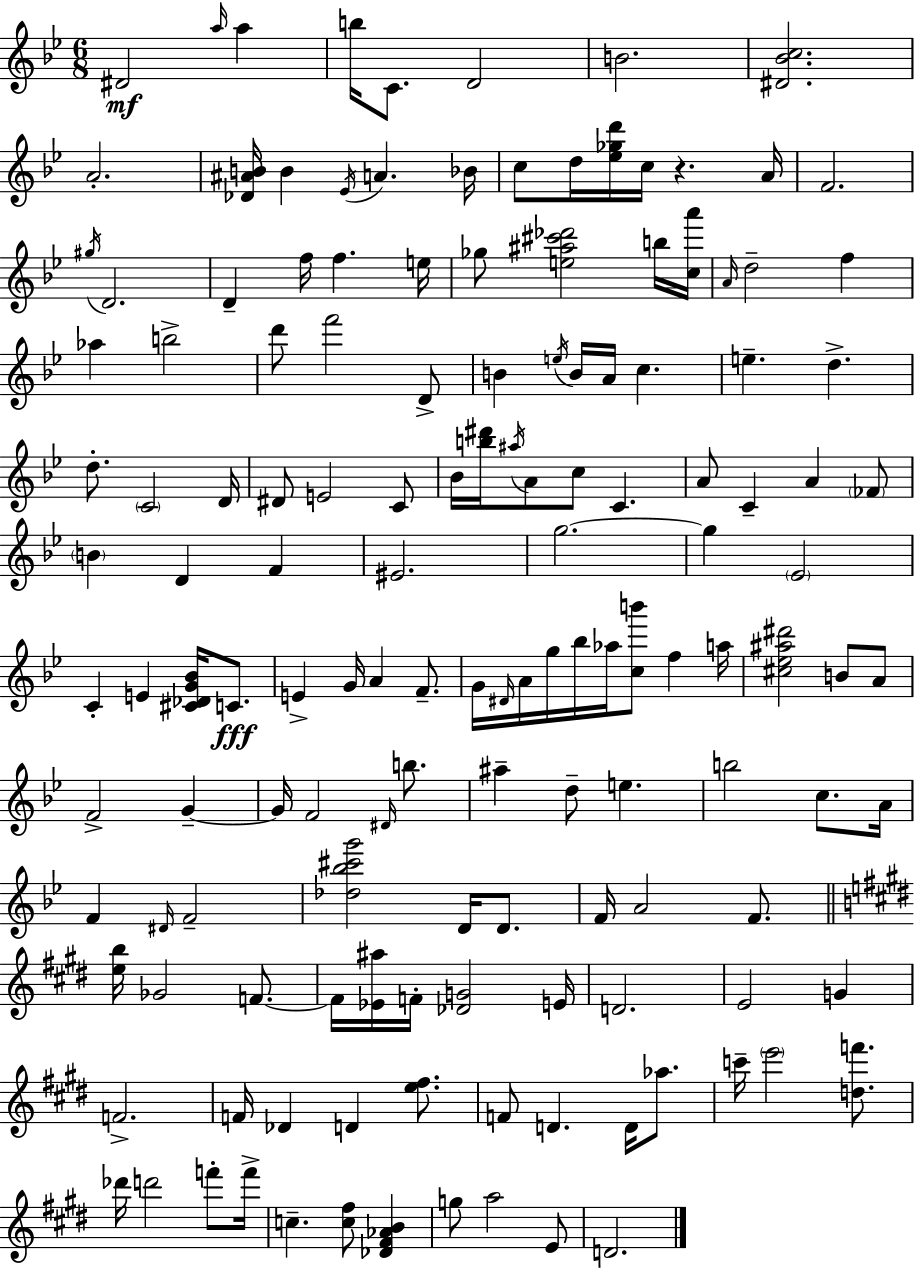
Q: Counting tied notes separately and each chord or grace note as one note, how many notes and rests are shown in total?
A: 144